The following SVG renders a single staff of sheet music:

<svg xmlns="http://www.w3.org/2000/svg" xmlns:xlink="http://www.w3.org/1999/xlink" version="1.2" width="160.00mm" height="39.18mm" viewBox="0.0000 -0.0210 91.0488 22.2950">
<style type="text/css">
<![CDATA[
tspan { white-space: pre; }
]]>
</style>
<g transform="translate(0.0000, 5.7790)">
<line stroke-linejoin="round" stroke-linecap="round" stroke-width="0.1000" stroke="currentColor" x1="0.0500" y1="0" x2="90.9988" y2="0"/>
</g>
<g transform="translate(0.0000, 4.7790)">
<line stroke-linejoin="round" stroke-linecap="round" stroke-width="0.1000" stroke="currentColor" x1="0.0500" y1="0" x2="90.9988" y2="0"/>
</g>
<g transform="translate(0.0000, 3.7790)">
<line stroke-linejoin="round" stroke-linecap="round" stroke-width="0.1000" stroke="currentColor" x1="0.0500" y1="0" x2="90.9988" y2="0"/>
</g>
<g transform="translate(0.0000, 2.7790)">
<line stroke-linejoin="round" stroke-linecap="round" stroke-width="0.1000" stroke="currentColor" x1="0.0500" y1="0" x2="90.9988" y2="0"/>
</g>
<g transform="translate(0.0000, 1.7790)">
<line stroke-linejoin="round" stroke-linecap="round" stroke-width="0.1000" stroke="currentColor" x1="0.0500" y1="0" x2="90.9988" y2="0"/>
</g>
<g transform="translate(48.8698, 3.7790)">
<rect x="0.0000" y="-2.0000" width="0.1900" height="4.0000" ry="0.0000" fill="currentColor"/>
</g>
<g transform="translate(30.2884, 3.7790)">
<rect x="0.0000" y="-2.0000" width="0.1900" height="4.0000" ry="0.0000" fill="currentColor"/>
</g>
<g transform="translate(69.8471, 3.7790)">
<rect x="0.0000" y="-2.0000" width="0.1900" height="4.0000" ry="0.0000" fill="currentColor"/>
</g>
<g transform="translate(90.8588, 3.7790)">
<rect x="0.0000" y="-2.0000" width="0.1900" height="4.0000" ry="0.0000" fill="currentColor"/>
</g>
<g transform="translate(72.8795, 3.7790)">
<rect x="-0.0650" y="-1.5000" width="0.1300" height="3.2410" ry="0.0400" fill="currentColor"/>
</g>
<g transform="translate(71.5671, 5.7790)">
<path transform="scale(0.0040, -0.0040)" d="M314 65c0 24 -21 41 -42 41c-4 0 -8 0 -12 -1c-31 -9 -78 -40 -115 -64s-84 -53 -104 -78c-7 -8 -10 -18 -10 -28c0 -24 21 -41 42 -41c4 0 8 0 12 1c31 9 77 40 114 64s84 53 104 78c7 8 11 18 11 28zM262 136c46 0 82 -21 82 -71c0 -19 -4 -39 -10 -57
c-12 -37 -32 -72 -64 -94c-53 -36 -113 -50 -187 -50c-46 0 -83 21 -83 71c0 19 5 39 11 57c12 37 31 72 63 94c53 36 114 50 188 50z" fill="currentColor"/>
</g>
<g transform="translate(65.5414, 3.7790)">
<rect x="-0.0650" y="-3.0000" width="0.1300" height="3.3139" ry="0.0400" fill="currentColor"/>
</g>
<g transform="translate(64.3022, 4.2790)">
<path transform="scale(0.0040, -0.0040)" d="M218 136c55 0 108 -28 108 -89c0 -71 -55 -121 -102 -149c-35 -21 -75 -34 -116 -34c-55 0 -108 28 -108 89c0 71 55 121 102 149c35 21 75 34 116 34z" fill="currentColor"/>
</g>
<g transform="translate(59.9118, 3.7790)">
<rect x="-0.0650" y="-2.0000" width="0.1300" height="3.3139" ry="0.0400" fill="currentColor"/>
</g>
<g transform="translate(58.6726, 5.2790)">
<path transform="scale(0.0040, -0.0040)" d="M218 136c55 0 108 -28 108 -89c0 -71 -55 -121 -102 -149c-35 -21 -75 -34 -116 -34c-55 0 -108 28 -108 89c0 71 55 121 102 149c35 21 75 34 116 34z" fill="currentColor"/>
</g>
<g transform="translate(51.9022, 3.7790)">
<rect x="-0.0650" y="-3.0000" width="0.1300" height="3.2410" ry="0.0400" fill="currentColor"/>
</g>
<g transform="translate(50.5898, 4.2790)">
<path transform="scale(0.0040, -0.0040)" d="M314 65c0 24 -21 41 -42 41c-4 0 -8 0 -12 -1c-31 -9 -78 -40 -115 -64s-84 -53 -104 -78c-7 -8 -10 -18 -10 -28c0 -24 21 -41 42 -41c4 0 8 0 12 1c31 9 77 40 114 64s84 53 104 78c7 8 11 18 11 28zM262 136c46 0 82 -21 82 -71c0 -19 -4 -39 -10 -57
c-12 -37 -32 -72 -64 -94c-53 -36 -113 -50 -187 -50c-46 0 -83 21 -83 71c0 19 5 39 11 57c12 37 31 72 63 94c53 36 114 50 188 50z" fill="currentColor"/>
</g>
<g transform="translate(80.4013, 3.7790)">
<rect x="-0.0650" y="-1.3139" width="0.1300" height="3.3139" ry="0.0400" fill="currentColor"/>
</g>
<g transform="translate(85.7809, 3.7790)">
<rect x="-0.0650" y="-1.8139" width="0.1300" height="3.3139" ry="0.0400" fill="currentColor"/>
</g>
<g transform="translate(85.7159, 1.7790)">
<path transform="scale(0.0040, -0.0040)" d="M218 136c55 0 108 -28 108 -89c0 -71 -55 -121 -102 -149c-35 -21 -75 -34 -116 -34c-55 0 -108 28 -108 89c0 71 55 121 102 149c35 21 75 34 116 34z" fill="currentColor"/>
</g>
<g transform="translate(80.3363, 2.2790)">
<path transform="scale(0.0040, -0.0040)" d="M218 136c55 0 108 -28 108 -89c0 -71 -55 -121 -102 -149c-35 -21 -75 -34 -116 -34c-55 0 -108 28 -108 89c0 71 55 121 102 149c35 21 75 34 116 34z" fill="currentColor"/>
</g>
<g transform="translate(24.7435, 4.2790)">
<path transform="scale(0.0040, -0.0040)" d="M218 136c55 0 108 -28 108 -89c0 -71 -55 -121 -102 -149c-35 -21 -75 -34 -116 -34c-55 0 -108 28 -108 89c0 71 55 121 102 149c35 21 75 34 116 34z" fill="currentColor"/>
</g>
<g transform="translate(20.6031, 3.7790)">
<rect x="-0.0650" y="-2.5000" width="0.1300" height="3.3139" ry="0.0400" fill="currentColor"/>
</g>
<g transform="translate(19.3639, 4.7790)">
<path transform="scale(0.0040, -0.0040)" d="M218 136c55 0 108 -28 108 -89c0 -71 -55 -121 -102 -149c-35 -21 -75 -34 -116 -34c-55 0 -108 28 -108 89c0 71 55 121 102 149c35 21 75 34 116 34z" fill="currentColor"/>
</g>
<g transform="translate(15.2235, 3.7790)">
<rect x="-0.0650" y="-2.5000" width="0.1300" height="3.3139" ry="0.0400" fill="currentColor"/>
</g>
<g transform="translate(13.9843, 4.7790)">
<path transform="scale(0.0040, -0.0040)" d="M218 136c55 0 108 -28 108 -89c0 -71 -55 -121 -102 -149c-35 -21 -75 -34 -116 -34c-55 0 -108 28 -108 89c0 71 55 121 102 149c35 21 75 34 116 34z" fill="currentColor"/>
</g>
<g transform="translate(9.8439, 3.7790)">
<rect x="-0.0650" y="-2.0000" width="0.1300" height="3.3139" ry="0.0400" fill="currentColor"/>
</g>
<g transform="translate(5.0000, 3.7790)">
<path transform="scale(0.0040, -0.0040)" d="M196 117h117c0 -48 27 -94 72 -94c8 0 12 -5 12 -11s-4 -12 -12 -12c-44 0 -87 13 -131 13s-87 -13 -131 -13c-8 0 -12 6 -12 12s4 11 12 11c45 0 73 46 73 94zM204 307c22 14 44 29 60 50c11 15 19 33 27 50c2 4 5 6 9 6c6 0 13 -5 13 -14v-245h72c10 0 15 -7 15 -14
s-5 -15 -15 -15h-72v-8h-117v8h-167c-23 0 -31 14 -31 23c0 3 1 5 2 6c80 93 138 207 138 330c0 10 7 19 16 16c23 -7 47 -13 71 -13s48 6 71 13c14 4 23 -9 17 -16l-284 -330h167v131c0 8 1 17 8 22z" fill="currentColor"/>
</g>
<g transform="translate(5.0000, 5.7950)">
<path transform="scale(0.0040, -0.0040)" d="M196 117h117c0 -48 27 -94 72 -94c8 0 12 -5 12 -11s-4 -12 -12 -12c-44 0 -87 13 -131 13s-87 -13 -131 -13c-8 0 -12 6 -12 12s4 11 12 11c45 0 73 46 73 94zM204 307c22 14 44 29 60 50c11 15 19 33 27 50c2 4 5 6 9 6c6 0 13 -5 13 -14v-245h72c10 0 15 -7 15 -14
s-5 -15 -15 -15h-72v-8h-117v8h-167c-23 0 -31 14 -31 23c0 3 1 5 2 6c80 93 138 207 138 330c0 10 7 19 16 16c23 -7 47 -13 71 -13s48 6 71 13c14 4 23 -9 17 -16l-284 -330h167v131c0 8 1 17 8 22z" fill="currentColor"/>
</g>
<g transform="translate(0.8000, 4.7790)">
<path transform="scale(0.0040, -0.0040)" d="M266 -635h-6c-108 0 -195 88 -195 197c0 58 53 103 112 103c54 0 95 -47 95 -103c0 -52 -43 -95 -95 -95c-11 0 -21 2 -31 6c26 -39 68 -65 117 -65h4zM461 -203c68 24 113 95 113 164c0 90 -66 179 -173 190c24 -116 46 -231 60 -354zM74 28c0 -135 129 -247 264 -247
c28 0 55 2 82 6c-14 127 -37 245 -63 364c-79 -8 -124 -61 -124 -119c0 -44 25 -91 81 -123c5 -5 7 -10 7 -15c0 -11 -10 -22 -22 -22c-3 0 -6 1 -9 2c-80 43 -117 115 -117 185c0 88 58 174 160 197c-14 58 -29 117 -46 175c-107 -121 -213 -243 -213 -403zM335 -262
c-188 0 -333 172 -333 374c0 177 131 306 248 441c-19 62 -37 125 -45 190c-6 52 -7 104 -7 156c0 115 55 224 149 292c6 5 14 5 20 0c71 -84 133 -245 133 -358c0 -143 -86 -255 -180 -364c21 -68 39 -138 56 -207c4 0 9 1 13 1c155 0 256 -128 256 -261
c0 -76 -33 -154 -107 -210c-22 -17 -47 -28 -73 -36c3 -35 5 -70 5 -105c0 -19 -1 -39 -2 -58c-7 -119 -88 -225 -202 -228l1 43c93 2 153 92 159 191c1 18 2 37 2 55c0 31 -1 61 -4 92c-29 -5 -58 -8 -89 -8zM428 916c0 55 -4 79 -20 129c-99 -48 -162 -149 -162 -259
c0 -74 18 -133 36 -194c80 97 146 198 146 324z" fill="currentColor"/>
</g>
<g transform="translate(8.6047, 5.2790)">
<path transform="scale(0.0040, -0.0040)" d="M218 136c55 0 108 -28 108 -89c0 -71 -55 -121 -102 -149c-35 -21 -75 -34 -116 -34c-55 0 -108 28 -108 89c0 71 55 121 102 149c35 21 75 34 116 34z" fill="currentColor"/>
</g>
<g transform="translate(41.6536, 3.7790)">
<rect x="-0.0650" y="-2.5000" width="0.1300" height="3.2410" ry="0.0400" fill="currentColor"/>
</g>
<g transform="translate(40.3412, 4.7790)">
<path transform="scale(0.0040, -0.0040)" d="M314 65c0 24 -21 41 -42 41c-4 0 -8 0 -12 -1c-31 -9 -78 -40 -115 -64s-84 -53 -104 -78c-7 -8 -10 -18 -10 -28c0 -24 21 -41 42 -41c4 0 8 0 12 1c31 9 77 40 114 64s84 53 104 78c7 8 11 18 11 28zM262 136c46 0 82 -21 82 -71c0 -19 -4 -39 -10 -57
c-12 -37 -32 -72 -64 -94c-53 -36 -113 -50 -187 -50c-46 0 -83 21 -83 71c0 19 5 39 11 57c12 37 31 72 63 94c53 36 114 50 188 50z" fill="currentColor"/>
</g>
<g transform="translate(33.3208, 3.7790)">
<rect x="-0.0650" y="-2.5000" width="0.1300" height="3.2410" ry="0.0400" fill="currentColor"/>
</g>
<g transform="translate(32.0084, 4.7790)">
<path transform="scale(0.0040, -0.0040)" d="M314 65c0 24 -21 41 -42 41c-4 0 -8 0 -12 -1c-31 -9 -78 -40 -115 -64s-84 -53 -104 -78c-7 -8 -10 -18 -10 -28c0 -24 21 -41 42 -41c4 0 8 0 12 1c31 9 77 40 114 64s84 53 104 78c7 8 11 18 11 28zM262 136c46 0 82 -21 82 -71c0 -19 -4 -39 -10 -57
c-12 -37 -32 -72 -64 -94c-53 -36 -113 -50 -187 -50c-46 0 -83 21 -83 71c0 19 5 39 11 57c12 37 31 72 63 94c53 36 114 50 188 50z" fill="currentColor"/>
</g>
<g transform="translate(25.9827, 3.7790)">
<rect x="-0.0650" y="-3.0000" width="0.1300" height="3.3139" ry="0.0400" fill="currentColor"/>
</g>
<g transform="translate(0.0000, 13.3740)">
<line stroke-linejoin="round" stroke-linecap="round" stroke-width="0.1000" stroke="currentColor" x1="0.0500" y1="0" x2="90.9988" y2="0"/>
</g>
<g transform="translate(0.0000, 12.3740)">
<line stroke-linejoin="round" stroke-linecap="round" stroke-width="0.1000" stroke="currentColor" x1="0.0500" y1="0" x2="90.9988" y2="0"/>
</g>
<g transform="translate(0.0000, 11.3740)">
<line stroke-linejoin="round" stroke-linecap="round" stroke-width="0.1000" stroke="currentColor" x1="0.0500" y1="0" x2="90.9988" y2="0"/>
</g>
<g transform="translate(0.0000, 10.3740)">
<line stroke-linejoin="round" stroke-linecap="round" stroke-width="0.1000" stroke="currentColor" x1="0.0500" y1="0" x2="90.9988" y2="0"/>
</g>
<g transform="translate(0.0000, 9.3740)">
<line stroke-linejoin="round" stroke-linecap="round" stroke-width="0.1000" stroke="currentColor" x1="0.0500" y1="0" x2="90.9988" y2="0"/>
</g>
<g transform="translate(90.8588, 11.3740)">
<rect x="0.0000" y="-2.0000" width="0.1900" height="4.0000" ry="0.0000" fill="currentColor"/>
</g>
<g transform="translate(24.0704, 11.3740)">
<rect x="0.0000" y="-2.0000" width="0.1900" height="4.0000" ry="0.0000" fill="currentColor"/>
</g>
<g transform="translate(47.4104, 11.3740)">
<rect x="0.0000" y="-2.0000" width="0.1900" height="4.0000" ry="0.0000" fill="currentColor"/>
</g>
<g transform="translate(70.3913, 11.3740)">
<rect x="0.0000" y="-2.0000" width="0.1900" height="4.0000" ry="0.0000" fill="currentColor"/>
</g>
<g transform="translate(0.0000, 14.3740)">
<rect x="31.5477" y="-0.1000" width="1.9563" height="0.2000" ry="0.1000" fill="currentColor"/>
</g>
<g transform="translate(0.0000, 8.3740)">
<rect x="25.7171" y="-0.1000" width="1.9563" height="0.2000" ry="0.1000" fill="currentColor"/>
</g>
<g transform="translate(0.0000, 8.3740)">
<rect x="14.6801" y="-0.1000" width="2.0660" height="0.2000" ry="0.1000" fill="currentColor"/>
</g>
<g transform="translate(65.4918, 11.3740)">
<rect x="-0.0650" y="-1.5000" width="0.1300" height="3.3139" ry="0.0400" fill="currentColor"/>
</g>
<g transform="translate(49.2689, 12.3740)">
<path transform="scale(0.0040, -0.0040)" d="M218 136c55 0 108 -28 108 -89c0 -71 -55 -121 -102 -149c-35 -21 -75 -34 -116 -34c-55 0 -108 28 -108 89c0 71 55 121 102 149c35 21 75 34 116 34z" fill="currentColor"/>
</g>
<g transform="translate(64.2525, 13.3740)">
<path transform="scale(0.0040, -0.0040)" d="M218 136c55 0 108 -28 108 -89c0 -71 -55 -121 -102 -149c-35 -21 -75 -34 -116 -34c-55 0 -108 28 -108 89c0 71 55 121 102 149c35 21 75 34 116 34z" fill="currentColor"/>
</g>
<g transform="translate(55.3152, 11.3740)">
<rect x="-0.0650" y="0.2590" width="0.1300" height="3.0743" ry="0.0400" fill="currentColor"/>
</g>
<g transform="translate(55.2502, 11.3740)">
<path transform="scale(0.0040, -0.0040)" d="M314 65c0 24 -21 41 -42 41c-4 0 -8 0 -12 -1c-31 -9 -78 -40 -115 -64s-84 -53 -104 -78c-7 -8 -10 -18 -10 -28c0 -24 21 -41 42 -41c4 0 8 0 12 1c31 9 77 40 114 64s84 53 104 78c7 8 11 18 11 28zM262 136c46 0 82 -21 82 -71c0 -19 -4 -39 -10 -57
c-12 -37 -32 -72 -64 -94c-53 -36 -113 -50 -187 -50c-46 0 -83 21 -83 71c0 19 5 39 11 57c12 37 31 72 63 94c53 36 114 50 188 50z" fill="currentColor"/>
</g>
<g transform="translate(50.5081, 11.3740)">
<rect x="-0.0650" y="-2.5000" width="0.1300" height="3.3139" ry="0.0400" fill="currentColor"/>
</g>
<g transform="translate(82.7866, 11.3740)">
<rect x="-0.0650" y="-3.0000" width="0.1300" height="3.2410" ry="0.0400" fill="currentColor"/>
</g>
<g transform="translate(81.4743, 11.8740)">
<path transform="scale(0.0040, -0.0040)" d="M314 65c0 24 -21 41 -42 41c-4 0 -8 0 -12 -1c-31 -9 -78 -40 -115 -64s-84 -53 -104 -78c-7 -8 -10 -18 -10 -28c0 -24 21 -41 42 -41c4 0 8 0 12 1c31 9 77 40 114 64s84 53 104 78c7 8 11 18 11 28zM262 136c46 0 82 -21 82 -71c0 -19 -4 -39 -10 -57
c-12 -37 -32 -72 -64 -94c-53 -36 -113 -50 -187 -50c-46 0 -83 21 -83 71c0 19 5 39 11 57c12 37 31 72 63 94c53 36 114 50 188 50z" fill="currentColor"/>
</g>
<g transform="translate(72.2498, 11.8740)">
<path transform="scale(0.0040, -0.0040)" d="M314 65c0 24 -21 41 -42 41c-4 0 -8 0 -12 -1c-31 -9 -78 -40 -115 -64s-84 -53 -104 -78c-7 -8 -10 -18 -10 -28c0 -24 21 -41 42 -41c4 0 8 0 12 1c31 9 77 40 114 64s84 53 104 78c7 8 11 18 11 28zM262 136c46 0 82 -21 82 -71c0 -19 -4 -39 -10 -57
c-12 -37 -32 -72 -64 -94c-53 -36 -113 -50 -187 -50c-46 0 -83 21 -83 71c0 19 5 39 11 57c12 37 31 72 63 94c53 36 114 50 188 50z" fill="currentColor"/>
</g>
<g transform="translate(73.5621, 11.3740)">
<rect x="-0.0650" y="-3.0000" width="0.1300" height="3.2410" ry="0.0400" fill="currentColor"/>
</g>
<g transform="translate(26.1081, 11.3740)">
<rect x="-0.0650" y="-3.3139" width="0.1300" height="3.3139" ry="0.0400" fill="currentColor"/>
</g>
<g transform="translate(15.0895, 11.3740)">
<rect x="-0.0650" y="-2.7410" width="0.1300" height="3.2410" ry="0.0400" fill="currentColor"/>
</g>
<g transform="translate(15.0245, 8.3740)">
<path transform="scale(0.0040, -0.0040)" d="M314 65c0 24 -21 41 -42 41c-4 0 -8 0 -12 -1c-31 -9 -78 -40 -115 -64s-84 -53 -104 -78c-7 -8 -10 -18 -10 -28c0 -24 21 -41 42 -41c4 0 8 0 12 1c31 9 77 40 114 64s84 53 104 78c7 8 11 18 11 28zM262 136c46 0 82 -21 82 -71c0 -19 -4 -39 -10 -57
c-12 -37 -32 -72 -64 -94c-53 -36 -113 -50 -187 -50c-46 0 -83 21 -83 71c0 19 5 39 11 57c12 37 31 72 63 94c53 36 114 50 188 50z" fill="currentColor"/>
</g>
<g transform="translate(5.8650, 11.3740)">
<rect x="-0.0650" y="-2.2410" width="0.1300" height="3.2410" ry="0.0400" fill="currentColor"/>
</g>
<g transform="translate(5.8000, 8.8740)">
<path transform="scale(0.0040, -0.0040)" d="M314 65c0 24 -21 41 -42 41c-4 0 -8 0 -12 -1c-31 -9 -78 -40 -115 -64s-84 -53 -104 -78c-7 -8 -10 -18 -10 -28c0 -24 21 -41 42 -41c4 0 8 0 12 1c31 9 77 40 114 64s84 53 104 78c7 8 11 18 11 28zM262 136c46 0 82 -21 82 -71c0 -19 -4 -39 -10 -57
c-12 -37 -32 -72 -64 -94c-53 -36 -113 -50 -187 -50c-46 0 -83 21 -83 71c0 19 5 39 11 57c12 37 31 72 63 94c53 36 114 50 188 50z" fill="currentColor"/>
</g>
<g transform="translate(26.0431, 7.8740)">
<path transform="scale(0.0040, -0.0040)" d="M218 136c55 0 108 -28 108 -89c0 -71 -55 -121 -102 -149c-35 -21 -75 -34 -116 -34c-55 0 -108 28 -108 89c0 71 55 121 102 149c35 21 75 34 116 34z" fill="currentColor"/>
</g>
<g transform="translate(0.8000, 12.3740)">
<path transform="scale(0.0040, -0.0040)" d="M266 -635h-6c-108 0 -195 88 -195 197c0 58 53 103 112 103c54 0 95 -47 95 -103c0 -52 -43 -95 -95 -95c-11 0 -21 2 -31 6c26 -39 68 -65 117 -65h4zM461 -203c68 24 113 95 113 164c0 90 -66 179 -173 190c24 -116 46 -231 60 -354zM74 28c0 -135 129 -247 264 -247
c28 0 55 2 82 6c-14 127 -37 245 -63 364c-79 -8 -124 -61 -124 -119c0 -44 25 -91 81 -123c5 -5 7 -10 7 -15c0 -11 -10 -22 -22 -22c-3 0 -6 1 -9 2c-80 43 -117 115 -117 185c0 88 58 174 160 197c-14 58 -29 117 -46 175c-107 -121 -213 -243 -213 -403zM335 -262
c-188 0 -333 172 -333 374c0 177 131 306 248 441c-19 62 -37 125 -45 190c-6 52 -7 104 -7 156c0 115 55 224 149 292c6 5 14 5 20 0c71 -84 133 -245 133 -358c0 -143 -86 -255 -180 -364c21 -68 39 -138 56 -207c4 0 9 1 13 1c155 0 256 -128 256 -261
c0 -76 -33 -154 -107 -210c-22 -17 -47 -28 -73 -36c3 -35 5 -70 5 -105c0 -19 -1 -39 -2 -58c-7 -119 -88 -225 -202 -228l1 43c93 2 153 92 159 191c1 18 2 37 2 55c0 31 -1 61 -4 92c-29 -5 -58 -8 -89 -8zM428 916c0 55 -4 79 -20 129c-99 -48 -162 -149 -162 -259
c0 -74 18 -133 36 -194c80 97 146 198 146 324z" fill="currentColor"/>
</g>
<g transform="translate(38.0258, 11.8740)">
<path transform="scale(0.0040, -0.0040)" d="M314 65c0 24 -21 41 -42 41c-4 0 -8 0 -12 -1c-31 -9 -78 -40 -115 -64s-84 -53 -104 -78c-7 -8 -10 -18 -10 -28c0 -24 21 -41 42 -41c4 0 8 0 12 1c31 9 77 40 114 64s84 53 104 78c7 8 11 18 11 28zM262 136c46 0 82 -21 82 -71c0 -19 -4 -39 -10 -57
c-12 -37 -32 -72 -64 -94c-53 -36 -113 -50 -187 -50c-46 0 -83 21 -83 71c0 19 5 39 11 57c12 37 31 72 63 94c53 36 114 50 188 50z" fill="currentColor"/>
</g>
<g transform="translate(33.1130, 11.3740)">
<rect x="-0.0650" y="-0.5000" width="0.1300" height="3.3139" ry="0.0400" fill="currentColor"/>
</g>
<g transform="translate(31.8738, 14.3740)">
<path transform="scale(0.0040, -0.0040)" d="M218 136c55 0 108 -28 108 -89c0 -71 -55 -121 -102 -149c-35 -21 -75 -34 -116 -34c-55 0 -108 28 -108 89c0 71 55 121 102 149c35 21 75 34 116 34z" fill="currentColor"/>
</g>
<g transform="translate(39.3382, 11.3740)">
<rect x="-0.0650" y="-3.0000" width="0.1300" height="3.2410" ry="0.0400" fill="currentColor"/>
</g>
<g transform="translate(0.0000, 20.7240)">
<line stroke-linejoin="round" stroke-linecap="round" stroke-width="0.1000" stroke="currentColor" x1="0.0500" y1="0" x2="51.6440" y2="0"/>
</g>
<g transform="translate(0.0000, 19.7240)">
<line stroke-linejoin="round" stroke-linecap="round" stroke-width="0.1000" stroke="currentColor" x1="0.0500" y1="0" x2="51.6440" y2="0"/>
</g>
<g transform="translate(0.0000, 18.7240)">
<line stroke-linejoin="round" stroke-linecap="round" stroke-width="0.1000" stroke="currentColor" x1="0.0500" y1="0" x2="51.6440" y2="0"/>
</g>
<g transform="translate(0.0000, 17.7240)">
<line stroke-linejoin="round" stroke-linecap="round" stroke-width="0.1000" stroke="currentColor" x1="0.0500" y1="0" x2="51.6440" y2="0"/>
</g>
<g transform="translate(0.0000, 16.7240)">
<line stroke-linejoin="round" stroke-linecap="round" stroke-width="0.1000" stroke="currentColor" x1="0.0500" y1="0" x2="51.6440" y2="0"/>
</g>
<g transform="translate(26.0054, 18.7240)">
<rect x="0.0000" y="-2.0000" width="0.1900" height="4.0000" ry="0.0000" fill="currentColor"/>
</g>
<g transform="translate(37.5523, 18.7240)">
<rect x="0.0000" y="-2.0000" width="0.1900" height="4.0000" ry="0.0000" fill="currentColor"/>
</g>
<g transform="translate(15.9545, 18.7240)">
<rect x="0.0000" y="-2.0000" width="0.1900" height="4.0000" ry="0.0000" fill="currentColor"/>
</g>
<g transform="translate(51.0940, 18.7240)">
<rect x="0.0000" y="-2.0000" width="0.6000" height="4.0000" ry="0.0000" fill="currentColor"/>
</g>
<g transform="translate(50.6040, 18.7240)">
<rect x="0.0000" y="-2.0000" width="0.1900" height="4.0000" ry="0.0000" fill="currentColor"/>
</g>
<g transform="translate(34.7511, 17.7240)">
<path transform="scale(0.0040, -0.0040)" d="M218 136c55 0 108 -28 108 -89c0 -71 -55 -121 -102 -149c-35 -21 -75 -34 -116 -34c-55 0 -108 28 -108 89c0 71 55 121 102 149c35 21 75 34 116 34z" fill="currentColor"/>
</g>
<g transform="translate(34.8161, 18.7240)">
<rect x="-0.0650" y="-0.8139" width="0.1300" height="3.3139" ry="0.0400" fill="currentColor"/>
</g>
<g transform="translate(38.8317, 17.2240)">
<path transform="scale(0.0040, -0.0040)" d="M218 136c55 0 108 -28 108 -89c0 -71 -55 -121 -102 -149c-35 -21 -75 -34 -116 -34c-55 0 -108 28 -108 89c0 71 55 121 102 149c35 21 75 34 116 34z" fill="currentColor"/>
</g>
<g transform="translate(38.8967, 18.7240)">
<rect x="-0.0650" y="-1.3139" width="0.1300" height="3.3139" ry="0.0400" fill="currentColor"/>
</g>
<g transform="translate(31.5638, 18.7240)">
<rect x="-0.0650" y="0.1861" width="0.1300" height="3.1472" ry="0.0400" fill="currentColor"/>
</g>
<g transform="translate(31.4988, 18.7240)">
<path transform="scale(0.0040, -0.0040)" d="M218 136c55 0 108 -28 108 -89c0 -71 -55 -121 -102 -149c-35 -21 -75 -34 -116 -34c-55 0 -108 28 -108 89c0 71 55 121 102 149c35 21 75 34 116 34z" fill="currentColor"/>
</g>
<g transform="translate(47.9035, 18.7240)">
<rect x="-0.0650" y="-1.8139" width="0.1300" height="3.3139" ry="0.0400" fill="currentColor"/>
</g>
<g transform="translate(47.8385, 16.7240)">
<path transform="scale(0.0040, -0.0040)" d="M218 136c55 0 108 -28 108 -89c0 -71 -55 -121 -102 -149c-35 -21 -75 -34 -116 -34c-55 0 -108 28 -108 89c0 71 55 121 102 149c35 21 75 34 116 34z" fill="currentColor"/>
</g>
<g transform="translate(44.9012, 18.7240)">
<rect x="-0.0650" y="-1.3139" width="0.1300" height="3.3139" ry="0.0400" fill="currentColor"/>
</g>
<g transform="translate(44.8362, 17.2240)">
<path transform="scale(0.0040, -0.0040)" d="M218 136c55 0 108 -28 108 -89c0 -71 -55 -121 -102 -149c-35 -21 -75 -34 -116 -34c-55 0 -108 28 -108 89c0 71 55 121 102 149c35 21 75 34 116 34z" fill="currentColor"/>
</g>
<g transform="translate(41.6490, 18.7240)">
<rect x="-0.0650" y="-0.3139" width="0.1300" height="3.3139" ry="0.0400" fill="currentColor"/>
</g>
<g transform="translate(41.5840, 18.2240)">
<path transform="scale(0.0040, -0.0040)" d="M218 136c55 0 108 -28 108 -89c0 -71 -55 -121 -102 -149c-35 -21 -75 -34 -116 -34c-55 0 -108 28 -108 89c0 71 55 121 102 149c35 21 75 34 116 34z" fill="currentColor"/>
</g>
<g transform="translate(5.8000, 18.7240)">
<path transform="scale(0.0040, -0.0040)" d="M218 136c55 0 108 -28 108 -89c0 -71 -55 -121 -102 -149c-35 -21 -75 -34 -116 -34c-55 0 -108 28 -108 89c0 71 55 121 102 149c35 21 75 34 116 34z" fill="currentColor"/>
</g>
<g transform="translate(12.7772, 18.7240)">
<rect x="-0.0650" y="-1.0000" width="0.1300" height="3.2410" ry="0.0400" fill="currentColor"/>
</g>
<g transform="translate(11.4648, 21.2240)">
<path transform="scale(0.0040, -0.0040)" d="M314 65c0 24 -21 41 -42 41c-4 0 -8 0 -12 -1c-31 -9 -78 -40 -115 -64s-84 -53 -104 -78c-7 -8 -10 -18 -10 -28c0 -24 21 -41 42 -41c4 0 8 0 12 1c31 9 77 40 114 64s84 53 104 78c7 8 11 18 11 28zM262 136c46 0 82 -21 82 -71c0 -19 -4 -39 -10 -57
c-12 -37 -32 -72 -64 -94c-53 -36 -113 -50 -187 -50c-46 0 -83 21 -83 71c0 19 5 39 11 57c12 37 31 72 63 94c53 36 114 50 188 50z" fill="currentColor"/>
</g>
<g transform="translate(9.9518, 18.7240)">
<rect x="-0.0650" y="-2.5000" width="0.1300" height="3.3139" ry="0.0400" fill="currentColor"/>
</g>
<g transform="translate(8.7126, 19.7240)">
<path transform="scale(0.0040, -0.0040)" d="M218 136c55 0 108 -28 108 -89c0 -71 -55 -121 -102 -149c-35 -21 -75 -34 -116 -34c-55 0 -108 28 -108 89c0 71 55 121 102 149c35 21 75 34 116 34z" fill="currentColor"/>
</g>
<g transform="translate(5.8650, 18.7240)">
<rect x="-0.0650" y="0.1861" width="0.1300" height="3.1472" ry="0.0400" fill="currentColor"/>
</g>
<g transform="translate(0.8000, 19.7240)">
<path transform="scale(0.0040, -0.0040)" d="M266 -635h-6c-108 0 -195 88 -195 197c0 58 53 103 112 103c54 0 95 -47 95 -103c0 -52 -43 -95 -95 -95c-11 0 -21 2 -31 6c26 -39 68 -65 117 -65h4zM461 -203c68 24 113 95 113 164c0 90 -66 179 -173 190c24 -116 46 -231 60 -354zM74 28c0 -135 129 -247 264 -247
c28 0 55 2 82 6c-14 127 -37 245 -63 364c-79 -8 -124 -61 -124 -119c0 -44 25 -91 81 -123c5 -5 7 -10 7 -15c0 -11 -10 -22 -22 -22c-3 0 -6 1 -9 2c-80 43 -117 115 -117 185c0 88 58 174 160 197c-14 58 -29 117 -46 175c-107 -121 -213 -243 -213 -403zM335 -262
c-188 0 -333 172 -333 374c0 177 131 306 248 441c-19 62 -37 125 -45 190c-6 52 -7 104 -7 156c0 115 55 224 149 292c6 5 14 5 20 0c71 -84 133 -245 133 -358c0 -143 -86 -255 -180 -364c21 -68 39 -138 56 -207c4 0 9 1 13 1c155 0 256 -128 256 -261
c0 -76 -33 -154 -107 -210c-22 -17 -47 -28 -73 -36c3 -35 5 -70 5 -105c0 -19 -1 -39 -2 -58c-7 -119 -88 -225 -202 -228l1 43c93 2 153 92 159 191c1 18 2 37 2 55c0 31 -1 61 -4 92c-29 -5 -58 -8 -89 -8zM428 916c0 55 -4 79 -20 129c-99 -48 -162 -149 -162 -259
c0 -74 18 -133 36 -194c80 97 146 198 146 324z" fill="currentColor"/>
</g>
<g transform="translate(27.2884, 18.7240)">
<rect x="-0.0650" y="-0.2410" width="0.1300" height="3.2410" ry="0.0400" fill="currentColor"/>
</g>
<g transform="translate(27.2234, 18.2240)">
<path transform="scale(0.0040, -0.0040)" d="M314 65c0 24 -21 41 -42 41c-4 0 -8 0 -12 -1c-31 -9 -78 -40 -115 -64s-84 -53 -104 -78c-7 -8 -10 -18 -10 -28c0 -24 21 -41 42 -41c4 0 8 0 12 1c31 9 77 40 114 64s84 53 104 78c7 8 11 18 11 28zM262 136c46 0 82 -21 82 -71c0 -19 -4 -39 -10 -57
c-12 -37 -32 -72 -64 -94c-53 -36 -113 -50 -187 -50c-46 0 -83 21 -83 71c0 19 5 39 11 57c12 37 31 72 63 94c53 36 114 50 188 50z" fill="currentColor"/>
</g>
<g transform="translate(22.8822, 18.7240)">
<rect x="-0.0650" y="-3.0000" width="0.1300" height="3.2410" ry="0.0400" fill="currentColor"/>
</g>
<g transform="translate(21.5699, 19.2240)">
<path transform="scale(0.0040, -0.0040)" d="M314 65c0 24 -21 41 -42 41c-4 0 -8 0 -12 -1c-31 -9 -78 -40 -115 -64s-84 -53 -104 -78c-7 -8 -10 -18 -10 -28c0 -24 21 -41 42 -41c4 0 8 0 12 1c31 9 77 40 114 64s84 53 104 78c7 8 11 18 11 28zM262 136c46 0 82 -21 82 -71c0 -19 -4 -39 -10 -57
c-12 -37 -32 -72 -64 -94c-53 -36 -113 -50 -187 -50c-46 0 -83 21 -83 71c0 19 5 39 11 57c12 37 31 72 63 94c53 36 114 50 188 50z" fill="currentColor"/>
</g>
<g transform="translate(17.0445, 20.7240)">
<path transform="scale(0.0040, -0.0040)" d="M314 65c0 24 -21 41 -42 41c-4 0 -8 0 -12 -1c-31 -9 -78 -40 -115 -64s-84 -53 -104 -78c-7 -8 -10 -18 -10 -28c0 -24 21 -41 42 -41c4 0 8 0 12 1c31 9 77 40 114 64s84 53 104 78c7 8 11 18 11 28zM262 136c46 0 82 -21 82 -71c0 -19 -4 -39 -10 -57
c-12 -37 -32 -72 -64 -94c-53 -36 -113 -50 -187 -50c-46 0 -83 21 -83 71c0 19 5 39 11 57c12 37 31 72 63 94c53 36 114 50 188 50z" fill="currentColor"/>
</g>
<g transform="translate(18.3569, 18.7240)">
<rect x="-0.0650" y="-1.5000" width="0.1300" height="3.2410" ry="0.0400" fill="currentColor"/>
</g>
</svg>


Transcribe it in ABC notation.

X:1
T:
M:4/4
L:1/8
K:C
F2 G2 G2 A2 | G4 G4 | A4 F2 A2 | E4 e2 f2 |
g4 a4 | b2 C2 A4 | G2 B4 E2 | A4 A4 |
B2 G2 D4 | E4 A4 | c4 B2 d2 | e2 c2 e2 f2 |]